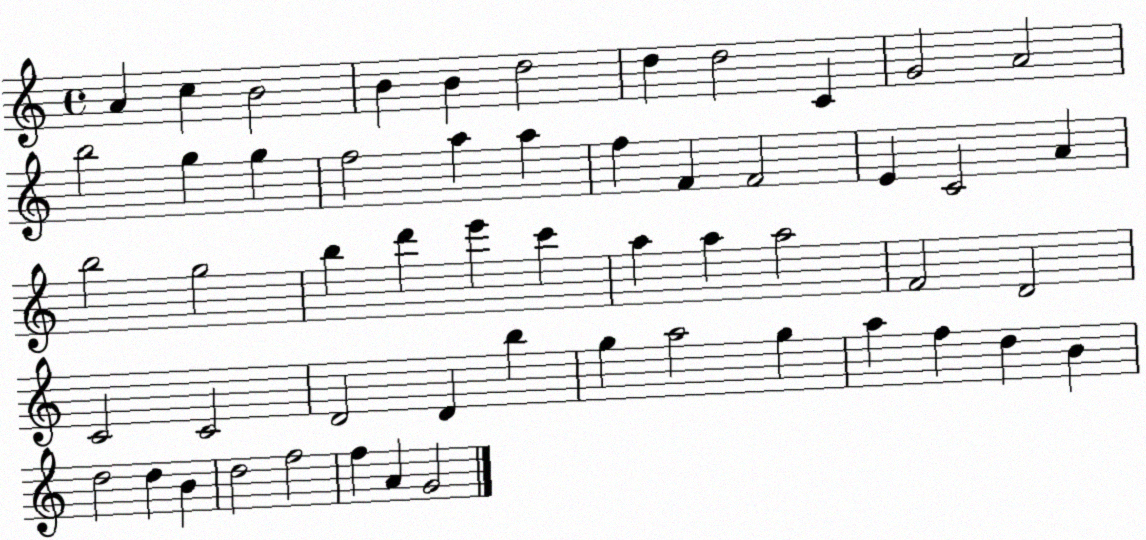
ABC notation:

X:1
T:
M:C
L:1/8
K:C
A2 c2 B4 | B2 B2 d4 | d2 d4 C2 | G4 A4 |
b4 g2 g2 | f4 a2 a2 | f2 F2 F4 | E2 C4 A2 |
b4 g4 | b2 d'2 e'2 c'2 | a2 a2 a4 | F4 D4 |
C4 C4 | D4 D2 b2 | g2 a4 g2 | a2 f2 d2 B2 |
d4 d2 B2 | d4 f4 | f2 A2 G4 |]